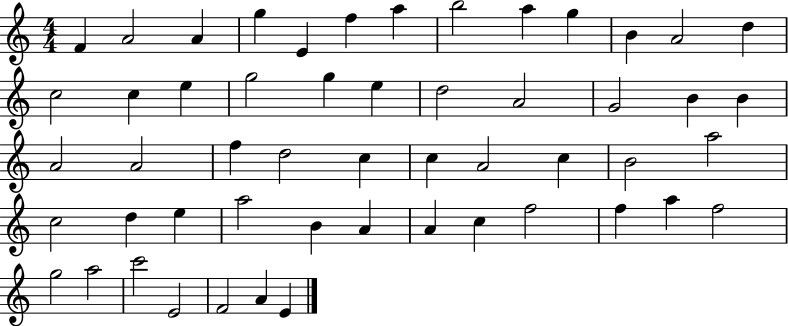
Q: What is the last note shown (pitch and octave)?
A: E4